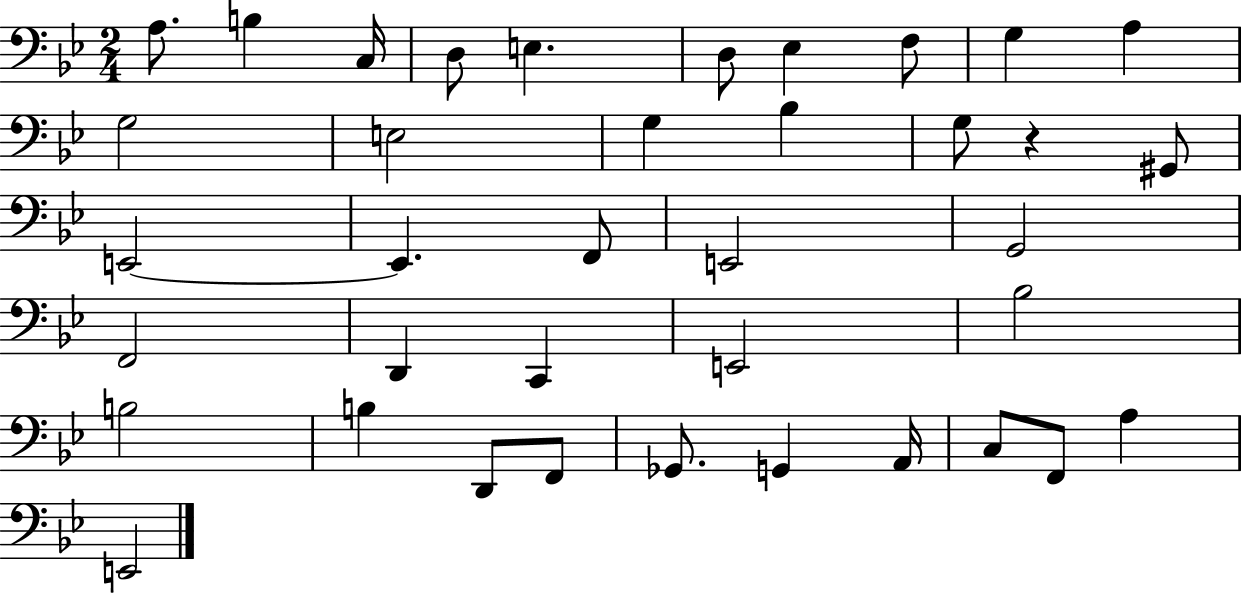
A3/e. B3/q C3/s D3/e E3/q. D3/e Eb3/q F3/e G3/q A3/q G3/h E3/h G3/q Bb3/q G3/e R/q G#2/e E2/h E2/q. F2/e E2/h G2/h F2/h D2/q C2/q E2/h Bb3/h B3/h B3/q D2/e F2/e Gb2/e. G2/q A2/s C3/e F2/e A3/q E2/h